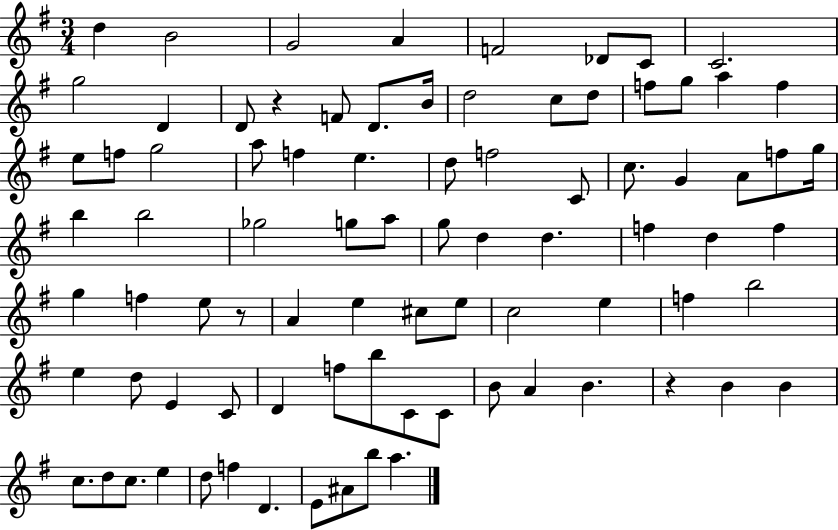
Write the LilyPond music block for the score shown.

{
  \clef treble
  \numericTimeSignature
  \time 3/4
  \key g \major
  d''4 b'2 | g'2 a'4 | f'2 des'8 c'8 | c'2. | \break g''2 d'4 | d'8 r4 f'8 d'8. b'16 | d''2 c''8 d''8 | f''8 g''8 a''4 f''4 | \break e''8 f''8 g''2 | a''8 f''4 e''4. | d''8 f''2 c'8 | c''8. g'4 a'8 f''8 g''16 | \break b''4 b''2 | ges''2 g''8 a''8 | g''8 d''4 d''4. | f''4 d''4 f''4 | \break g''4 f''4 e''8 r8 | a'4 e''4 cis''8 e''8 | c''2 e''4 | f''4 b''2 | \break e''4 d''8 e'4 c'8 | d'4 f''8 b''8 c'8 c'8 | b'8 a'4 b'4. | r4 b'4 b'4 | \break c''8. d''8 c''8. e''4 | d''8 f''4 d'4. | e'8 ais'8 b''8 a''4. | \bar "|."
}